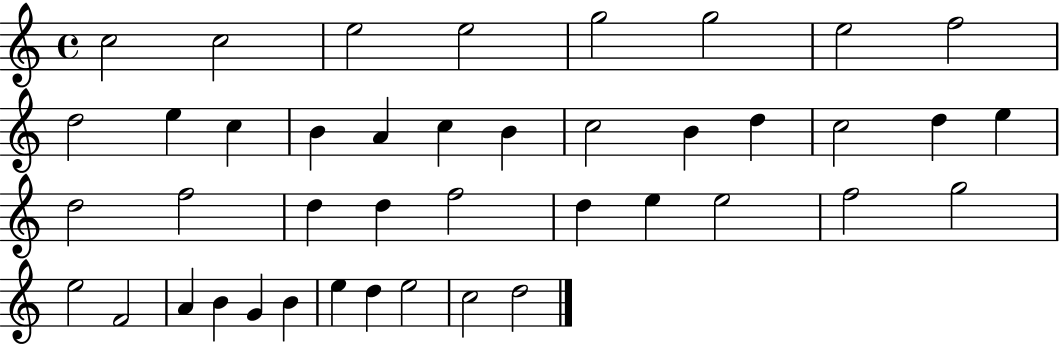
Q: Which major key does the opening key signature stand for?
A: C major